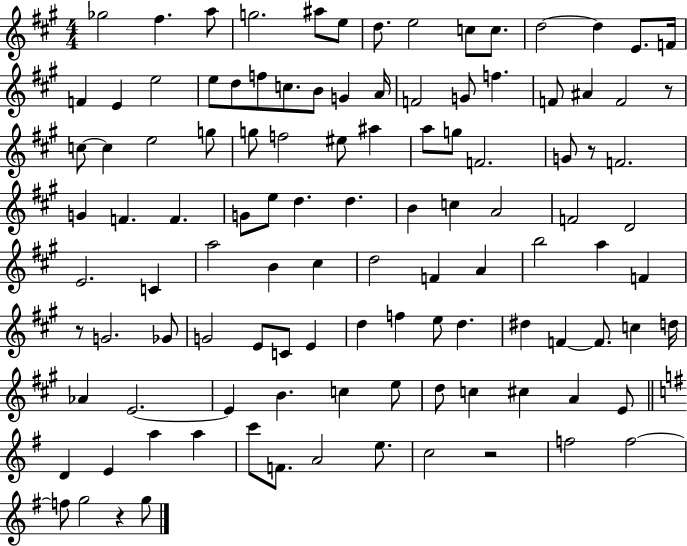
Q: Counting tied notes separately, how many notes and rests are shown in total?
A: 111